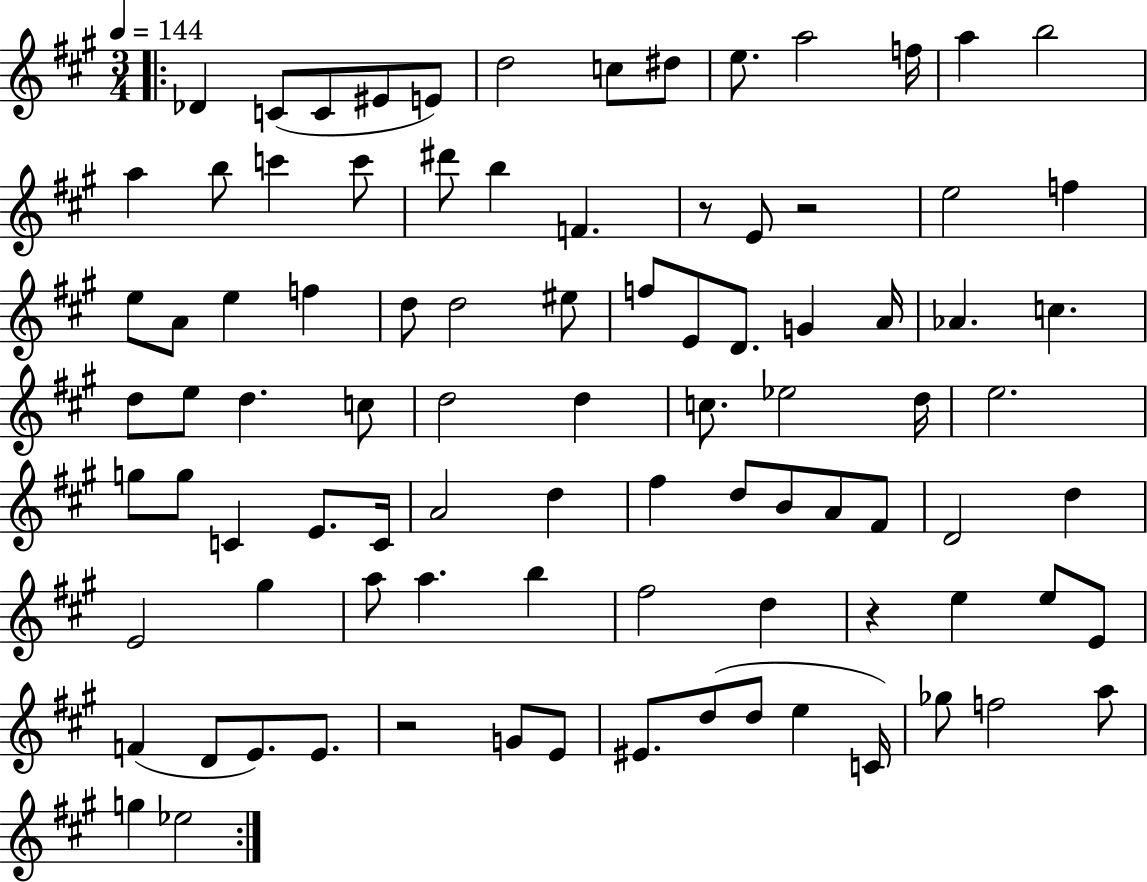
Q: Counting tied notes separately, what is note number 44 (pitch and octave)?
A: C5